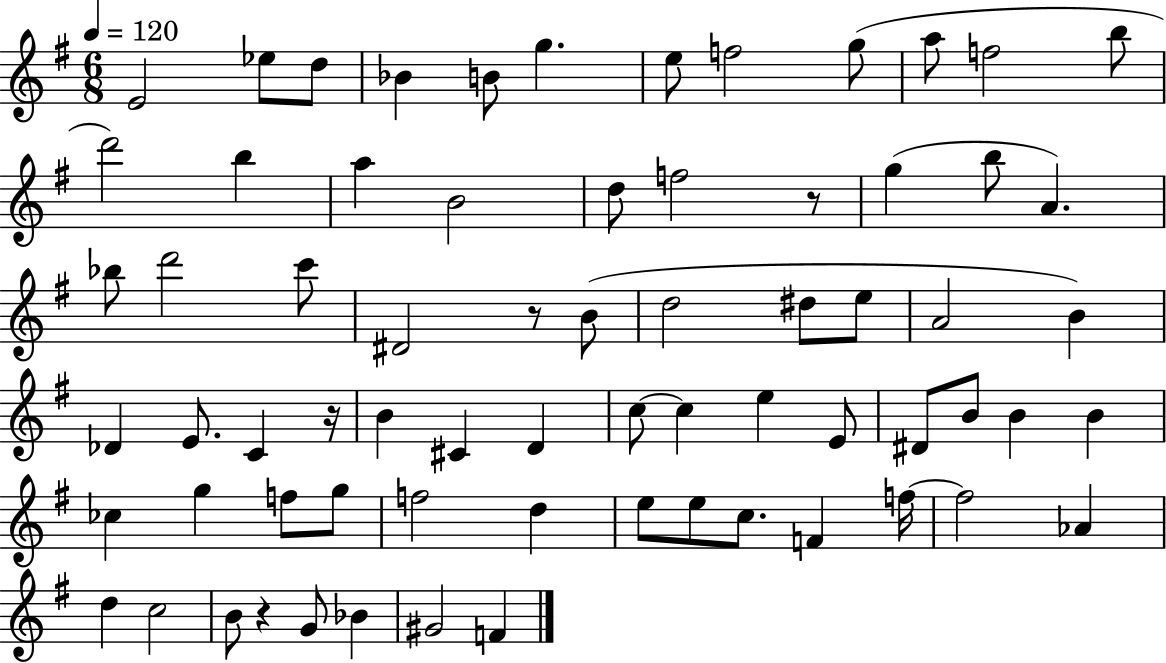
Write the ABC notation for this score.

X:1
T:
M:6/8
L:1/8
Q:1/4=120
K:G
E4 _e d | _B2 =B g3 | e =f4 (g | a =f4 b |
d'4) b2 | a2 B4 | d =f4 z | (g2 b A3) |
_b d'4 c' | ^D4 z (B | d4 ^d e | A4 B2) |
_D2 E3/2 C2 z/2 | B2 ^C2 D2 | c- c2 e2 E | ^D B B2 B2 |
_c2 g2 =f g | =f4 d2 | e e c3/2 =F2 =f/2- | =f4 _A2 |
d2 c4 | B z2 G _B2 | ^G4 =F2 |]